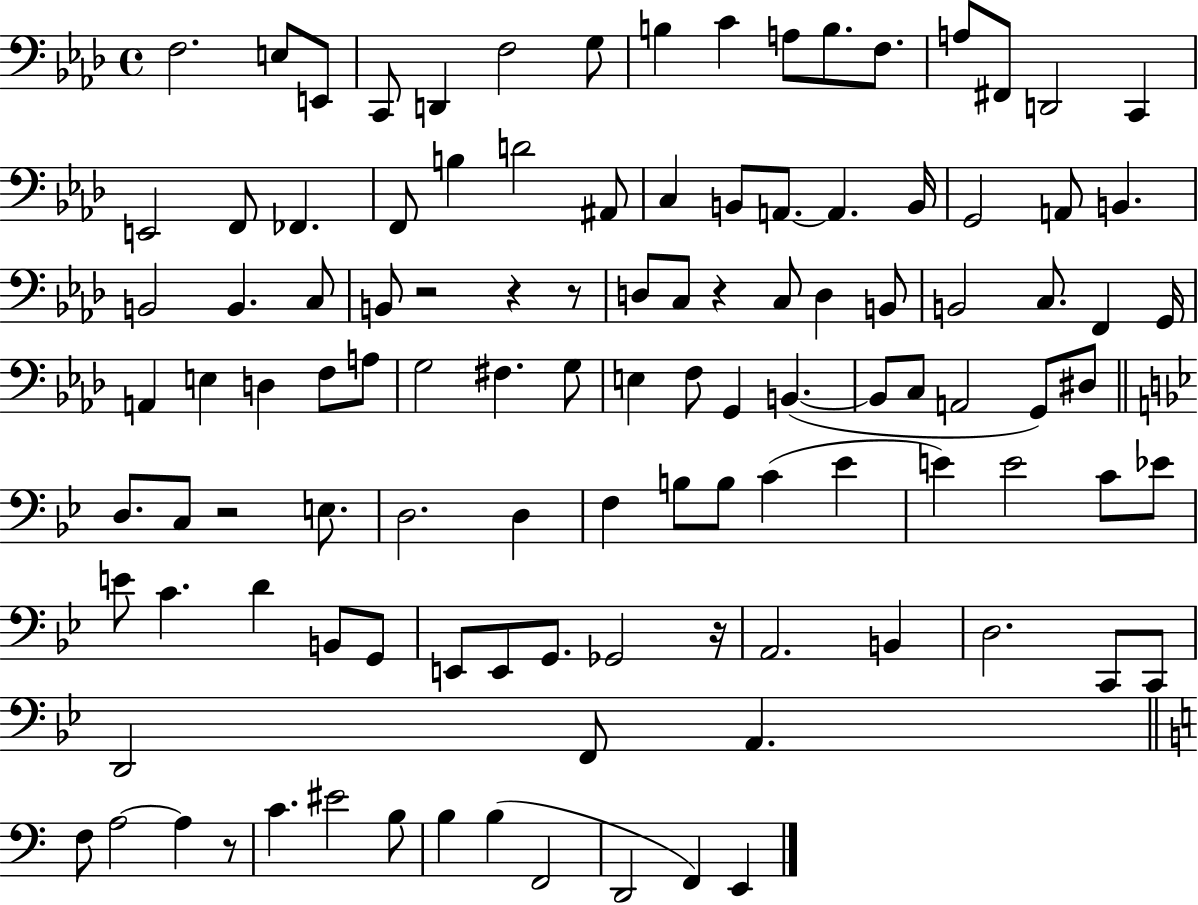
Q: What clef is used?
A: bass